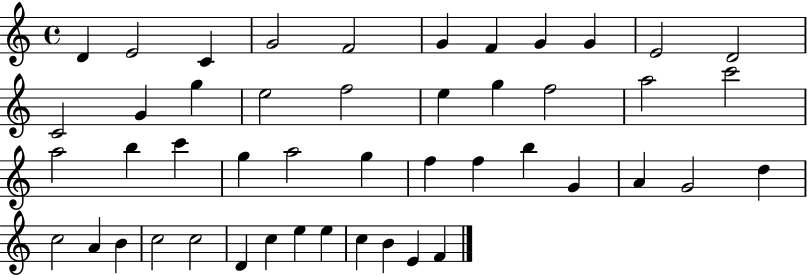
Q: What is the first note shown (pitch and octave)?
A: D4